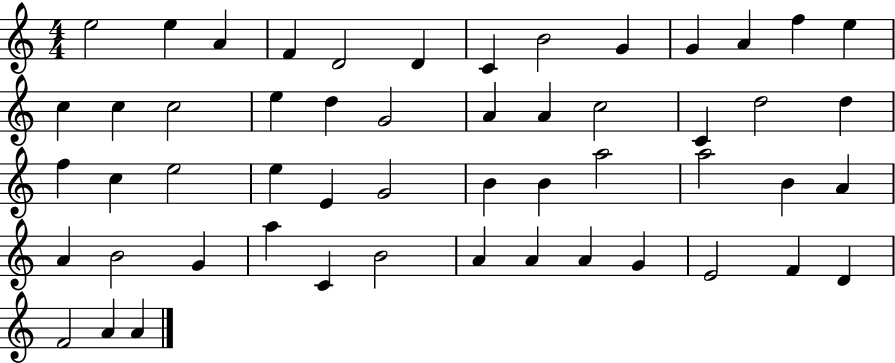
X:1
T:
M:4/4
L:1/8
K:C
e4 e2 A2 | F2 D4 D2 | C2 B4 G2 | G2 A2 f2 e2 |
c2 c2 c4 | e2 d2 G4 | A2 A2 c4 | C2 d4 d2 |
f2 c2 e4 | e2 E2 G4 | B2 B2 a4 | a4 B2 A2 |
A2 B4 G2 | a2 C2 B4 | A2 A2 A2 G2 | E4 F2 D2 |
F4 A2 A2 |]